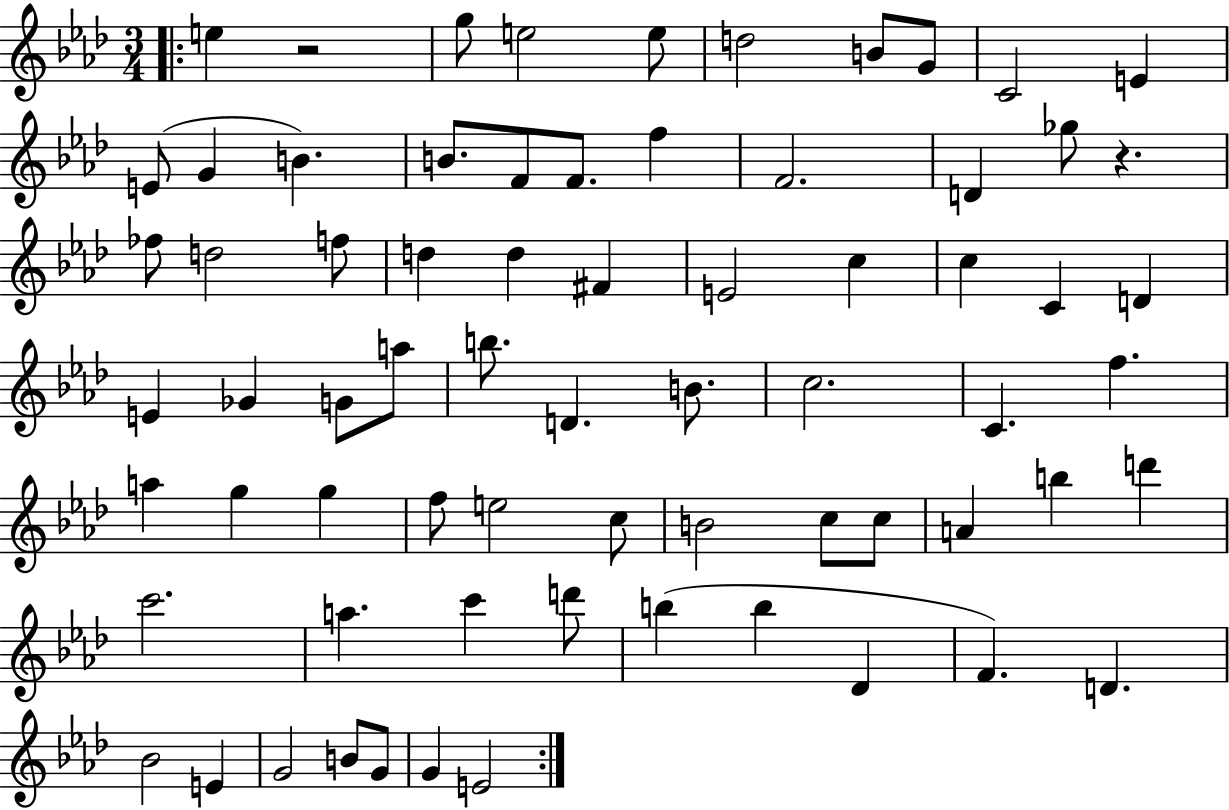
X:1
T:
M:3/4
L:1/8
K:Ab
|: =e2 z4 | g =e4 =e | =d4 =B G | C4 =E2 |
(=E G2 =B3) | =B3/2 F F3/2 f2 | F6 | =D2 _g z3 |
_f =d4 =f | =d2 =d2 ^F2 | =E4 c2 | c2 C2 =D2 |
=E2 _G2 =G =a | =b3/2 =D3 =B3/2 | c6 | C3 f3 |
=a2 g2 g2 | f =e4 c | =B4 c c | =A2 =b2 =d'2 |
c'6 | =a3 c'2 =d' | (=b2 =b2 D2 | F3) =D3 |
B4 =E2 | G4 =B G | G2 =E4 :|